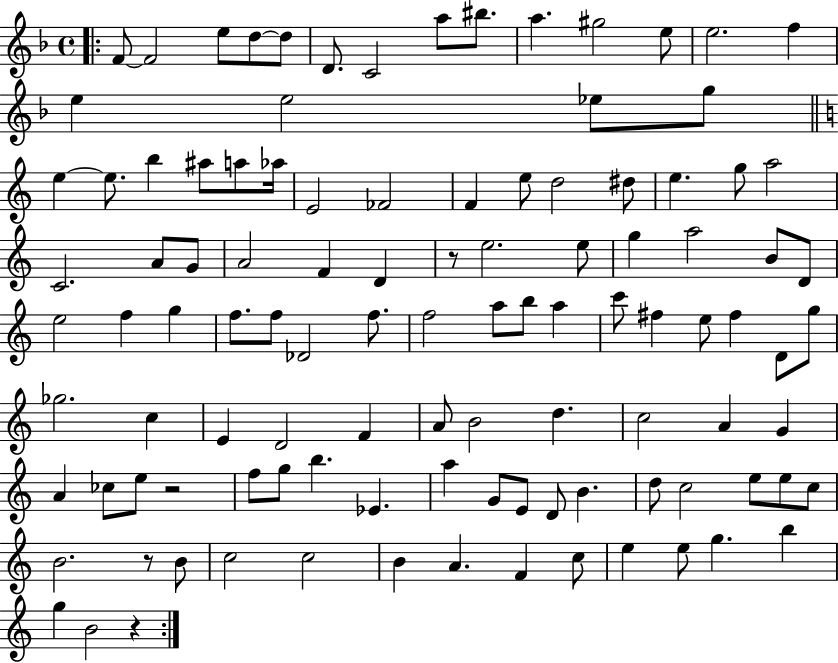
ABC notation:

X:1
T:
M:C
L:1/8
K:F
|: F- F4 e d- d | D3/2 C4 a ^b3/2 | a3 ^g4 e | e6 f2 |
e2 e4 _e g ||
K:Am
e2- e3/2 b2 ^a =a _a/2 | E4 _F4 | F2 e d4 ^d | e3 g a4 |
C6 A G | A4 F2 D2 | z e6 e | g2 a4 B D |
e4 f2 g2 | f3/2 f _D4 f3/2 | f4 a b a2 | c' ^f2 e ^f2 D g |
_g6 c2 | E2 D4 F2 | A B4 d3 | c4 A2 G2 |
A2 _c e z4 | f g b3 _E3 | a2 G E D B3 | d c4 e e c |
B6 z B | c4 c4 | B2 A3 F2 c | e2 e g3 b2 |
g2 B4 z2 :|